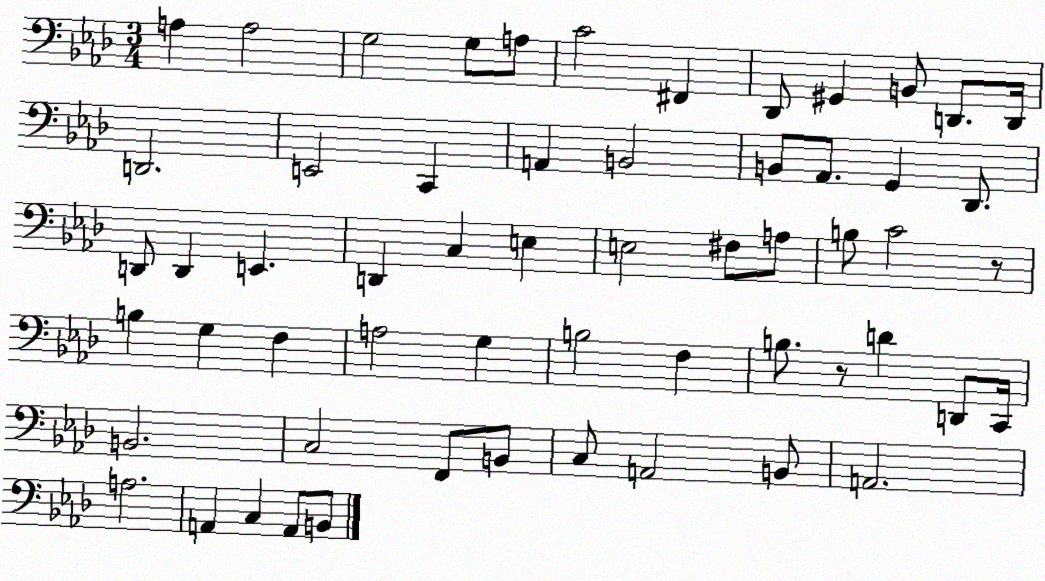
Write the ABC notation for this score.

X:1
T:
M:3/4
L:1/8
K:Ab clef=bass
=A,2 =A,4 | G,4 G, =A, | C4 ^F,,2 | D,, ^G,,2 =B,, =D,,3/2 =D,,/2 |
=D,,6 | =E,,4 C,,2 | =A,,2 =B,,4 | =B,, A,,3/2 G,,2 D,,3/2 |
=D,, =D,,2 =E,,3 | =D,,2 C,2 =E,2 | =E,4 ^F, =A, | =B, C4 z |
=B,2 G,2 F,2 | =A,4 G,2 | =B,4 F,2 | =B,3/2 z =D2 =D,, C,,/2 |
=B,,6 | C,4 F,, =B,, | C, =A,,4 =B,, | =A,,6 |
=A,6 | =A,,2 C,2 =A,, =B,, |]